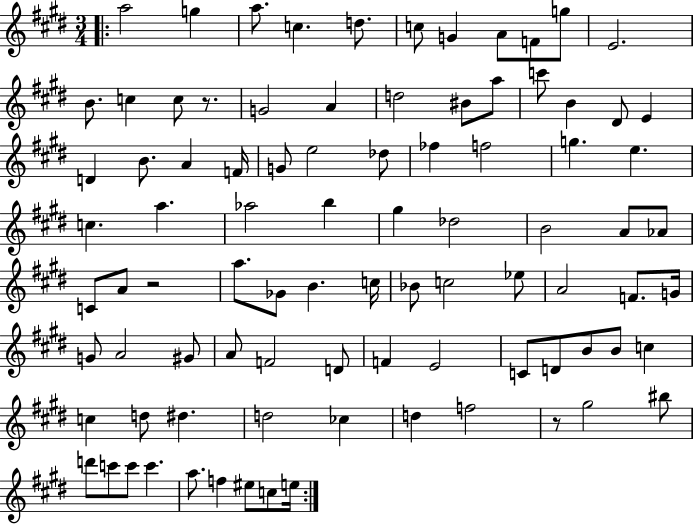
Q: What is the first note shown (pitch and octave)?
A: A5